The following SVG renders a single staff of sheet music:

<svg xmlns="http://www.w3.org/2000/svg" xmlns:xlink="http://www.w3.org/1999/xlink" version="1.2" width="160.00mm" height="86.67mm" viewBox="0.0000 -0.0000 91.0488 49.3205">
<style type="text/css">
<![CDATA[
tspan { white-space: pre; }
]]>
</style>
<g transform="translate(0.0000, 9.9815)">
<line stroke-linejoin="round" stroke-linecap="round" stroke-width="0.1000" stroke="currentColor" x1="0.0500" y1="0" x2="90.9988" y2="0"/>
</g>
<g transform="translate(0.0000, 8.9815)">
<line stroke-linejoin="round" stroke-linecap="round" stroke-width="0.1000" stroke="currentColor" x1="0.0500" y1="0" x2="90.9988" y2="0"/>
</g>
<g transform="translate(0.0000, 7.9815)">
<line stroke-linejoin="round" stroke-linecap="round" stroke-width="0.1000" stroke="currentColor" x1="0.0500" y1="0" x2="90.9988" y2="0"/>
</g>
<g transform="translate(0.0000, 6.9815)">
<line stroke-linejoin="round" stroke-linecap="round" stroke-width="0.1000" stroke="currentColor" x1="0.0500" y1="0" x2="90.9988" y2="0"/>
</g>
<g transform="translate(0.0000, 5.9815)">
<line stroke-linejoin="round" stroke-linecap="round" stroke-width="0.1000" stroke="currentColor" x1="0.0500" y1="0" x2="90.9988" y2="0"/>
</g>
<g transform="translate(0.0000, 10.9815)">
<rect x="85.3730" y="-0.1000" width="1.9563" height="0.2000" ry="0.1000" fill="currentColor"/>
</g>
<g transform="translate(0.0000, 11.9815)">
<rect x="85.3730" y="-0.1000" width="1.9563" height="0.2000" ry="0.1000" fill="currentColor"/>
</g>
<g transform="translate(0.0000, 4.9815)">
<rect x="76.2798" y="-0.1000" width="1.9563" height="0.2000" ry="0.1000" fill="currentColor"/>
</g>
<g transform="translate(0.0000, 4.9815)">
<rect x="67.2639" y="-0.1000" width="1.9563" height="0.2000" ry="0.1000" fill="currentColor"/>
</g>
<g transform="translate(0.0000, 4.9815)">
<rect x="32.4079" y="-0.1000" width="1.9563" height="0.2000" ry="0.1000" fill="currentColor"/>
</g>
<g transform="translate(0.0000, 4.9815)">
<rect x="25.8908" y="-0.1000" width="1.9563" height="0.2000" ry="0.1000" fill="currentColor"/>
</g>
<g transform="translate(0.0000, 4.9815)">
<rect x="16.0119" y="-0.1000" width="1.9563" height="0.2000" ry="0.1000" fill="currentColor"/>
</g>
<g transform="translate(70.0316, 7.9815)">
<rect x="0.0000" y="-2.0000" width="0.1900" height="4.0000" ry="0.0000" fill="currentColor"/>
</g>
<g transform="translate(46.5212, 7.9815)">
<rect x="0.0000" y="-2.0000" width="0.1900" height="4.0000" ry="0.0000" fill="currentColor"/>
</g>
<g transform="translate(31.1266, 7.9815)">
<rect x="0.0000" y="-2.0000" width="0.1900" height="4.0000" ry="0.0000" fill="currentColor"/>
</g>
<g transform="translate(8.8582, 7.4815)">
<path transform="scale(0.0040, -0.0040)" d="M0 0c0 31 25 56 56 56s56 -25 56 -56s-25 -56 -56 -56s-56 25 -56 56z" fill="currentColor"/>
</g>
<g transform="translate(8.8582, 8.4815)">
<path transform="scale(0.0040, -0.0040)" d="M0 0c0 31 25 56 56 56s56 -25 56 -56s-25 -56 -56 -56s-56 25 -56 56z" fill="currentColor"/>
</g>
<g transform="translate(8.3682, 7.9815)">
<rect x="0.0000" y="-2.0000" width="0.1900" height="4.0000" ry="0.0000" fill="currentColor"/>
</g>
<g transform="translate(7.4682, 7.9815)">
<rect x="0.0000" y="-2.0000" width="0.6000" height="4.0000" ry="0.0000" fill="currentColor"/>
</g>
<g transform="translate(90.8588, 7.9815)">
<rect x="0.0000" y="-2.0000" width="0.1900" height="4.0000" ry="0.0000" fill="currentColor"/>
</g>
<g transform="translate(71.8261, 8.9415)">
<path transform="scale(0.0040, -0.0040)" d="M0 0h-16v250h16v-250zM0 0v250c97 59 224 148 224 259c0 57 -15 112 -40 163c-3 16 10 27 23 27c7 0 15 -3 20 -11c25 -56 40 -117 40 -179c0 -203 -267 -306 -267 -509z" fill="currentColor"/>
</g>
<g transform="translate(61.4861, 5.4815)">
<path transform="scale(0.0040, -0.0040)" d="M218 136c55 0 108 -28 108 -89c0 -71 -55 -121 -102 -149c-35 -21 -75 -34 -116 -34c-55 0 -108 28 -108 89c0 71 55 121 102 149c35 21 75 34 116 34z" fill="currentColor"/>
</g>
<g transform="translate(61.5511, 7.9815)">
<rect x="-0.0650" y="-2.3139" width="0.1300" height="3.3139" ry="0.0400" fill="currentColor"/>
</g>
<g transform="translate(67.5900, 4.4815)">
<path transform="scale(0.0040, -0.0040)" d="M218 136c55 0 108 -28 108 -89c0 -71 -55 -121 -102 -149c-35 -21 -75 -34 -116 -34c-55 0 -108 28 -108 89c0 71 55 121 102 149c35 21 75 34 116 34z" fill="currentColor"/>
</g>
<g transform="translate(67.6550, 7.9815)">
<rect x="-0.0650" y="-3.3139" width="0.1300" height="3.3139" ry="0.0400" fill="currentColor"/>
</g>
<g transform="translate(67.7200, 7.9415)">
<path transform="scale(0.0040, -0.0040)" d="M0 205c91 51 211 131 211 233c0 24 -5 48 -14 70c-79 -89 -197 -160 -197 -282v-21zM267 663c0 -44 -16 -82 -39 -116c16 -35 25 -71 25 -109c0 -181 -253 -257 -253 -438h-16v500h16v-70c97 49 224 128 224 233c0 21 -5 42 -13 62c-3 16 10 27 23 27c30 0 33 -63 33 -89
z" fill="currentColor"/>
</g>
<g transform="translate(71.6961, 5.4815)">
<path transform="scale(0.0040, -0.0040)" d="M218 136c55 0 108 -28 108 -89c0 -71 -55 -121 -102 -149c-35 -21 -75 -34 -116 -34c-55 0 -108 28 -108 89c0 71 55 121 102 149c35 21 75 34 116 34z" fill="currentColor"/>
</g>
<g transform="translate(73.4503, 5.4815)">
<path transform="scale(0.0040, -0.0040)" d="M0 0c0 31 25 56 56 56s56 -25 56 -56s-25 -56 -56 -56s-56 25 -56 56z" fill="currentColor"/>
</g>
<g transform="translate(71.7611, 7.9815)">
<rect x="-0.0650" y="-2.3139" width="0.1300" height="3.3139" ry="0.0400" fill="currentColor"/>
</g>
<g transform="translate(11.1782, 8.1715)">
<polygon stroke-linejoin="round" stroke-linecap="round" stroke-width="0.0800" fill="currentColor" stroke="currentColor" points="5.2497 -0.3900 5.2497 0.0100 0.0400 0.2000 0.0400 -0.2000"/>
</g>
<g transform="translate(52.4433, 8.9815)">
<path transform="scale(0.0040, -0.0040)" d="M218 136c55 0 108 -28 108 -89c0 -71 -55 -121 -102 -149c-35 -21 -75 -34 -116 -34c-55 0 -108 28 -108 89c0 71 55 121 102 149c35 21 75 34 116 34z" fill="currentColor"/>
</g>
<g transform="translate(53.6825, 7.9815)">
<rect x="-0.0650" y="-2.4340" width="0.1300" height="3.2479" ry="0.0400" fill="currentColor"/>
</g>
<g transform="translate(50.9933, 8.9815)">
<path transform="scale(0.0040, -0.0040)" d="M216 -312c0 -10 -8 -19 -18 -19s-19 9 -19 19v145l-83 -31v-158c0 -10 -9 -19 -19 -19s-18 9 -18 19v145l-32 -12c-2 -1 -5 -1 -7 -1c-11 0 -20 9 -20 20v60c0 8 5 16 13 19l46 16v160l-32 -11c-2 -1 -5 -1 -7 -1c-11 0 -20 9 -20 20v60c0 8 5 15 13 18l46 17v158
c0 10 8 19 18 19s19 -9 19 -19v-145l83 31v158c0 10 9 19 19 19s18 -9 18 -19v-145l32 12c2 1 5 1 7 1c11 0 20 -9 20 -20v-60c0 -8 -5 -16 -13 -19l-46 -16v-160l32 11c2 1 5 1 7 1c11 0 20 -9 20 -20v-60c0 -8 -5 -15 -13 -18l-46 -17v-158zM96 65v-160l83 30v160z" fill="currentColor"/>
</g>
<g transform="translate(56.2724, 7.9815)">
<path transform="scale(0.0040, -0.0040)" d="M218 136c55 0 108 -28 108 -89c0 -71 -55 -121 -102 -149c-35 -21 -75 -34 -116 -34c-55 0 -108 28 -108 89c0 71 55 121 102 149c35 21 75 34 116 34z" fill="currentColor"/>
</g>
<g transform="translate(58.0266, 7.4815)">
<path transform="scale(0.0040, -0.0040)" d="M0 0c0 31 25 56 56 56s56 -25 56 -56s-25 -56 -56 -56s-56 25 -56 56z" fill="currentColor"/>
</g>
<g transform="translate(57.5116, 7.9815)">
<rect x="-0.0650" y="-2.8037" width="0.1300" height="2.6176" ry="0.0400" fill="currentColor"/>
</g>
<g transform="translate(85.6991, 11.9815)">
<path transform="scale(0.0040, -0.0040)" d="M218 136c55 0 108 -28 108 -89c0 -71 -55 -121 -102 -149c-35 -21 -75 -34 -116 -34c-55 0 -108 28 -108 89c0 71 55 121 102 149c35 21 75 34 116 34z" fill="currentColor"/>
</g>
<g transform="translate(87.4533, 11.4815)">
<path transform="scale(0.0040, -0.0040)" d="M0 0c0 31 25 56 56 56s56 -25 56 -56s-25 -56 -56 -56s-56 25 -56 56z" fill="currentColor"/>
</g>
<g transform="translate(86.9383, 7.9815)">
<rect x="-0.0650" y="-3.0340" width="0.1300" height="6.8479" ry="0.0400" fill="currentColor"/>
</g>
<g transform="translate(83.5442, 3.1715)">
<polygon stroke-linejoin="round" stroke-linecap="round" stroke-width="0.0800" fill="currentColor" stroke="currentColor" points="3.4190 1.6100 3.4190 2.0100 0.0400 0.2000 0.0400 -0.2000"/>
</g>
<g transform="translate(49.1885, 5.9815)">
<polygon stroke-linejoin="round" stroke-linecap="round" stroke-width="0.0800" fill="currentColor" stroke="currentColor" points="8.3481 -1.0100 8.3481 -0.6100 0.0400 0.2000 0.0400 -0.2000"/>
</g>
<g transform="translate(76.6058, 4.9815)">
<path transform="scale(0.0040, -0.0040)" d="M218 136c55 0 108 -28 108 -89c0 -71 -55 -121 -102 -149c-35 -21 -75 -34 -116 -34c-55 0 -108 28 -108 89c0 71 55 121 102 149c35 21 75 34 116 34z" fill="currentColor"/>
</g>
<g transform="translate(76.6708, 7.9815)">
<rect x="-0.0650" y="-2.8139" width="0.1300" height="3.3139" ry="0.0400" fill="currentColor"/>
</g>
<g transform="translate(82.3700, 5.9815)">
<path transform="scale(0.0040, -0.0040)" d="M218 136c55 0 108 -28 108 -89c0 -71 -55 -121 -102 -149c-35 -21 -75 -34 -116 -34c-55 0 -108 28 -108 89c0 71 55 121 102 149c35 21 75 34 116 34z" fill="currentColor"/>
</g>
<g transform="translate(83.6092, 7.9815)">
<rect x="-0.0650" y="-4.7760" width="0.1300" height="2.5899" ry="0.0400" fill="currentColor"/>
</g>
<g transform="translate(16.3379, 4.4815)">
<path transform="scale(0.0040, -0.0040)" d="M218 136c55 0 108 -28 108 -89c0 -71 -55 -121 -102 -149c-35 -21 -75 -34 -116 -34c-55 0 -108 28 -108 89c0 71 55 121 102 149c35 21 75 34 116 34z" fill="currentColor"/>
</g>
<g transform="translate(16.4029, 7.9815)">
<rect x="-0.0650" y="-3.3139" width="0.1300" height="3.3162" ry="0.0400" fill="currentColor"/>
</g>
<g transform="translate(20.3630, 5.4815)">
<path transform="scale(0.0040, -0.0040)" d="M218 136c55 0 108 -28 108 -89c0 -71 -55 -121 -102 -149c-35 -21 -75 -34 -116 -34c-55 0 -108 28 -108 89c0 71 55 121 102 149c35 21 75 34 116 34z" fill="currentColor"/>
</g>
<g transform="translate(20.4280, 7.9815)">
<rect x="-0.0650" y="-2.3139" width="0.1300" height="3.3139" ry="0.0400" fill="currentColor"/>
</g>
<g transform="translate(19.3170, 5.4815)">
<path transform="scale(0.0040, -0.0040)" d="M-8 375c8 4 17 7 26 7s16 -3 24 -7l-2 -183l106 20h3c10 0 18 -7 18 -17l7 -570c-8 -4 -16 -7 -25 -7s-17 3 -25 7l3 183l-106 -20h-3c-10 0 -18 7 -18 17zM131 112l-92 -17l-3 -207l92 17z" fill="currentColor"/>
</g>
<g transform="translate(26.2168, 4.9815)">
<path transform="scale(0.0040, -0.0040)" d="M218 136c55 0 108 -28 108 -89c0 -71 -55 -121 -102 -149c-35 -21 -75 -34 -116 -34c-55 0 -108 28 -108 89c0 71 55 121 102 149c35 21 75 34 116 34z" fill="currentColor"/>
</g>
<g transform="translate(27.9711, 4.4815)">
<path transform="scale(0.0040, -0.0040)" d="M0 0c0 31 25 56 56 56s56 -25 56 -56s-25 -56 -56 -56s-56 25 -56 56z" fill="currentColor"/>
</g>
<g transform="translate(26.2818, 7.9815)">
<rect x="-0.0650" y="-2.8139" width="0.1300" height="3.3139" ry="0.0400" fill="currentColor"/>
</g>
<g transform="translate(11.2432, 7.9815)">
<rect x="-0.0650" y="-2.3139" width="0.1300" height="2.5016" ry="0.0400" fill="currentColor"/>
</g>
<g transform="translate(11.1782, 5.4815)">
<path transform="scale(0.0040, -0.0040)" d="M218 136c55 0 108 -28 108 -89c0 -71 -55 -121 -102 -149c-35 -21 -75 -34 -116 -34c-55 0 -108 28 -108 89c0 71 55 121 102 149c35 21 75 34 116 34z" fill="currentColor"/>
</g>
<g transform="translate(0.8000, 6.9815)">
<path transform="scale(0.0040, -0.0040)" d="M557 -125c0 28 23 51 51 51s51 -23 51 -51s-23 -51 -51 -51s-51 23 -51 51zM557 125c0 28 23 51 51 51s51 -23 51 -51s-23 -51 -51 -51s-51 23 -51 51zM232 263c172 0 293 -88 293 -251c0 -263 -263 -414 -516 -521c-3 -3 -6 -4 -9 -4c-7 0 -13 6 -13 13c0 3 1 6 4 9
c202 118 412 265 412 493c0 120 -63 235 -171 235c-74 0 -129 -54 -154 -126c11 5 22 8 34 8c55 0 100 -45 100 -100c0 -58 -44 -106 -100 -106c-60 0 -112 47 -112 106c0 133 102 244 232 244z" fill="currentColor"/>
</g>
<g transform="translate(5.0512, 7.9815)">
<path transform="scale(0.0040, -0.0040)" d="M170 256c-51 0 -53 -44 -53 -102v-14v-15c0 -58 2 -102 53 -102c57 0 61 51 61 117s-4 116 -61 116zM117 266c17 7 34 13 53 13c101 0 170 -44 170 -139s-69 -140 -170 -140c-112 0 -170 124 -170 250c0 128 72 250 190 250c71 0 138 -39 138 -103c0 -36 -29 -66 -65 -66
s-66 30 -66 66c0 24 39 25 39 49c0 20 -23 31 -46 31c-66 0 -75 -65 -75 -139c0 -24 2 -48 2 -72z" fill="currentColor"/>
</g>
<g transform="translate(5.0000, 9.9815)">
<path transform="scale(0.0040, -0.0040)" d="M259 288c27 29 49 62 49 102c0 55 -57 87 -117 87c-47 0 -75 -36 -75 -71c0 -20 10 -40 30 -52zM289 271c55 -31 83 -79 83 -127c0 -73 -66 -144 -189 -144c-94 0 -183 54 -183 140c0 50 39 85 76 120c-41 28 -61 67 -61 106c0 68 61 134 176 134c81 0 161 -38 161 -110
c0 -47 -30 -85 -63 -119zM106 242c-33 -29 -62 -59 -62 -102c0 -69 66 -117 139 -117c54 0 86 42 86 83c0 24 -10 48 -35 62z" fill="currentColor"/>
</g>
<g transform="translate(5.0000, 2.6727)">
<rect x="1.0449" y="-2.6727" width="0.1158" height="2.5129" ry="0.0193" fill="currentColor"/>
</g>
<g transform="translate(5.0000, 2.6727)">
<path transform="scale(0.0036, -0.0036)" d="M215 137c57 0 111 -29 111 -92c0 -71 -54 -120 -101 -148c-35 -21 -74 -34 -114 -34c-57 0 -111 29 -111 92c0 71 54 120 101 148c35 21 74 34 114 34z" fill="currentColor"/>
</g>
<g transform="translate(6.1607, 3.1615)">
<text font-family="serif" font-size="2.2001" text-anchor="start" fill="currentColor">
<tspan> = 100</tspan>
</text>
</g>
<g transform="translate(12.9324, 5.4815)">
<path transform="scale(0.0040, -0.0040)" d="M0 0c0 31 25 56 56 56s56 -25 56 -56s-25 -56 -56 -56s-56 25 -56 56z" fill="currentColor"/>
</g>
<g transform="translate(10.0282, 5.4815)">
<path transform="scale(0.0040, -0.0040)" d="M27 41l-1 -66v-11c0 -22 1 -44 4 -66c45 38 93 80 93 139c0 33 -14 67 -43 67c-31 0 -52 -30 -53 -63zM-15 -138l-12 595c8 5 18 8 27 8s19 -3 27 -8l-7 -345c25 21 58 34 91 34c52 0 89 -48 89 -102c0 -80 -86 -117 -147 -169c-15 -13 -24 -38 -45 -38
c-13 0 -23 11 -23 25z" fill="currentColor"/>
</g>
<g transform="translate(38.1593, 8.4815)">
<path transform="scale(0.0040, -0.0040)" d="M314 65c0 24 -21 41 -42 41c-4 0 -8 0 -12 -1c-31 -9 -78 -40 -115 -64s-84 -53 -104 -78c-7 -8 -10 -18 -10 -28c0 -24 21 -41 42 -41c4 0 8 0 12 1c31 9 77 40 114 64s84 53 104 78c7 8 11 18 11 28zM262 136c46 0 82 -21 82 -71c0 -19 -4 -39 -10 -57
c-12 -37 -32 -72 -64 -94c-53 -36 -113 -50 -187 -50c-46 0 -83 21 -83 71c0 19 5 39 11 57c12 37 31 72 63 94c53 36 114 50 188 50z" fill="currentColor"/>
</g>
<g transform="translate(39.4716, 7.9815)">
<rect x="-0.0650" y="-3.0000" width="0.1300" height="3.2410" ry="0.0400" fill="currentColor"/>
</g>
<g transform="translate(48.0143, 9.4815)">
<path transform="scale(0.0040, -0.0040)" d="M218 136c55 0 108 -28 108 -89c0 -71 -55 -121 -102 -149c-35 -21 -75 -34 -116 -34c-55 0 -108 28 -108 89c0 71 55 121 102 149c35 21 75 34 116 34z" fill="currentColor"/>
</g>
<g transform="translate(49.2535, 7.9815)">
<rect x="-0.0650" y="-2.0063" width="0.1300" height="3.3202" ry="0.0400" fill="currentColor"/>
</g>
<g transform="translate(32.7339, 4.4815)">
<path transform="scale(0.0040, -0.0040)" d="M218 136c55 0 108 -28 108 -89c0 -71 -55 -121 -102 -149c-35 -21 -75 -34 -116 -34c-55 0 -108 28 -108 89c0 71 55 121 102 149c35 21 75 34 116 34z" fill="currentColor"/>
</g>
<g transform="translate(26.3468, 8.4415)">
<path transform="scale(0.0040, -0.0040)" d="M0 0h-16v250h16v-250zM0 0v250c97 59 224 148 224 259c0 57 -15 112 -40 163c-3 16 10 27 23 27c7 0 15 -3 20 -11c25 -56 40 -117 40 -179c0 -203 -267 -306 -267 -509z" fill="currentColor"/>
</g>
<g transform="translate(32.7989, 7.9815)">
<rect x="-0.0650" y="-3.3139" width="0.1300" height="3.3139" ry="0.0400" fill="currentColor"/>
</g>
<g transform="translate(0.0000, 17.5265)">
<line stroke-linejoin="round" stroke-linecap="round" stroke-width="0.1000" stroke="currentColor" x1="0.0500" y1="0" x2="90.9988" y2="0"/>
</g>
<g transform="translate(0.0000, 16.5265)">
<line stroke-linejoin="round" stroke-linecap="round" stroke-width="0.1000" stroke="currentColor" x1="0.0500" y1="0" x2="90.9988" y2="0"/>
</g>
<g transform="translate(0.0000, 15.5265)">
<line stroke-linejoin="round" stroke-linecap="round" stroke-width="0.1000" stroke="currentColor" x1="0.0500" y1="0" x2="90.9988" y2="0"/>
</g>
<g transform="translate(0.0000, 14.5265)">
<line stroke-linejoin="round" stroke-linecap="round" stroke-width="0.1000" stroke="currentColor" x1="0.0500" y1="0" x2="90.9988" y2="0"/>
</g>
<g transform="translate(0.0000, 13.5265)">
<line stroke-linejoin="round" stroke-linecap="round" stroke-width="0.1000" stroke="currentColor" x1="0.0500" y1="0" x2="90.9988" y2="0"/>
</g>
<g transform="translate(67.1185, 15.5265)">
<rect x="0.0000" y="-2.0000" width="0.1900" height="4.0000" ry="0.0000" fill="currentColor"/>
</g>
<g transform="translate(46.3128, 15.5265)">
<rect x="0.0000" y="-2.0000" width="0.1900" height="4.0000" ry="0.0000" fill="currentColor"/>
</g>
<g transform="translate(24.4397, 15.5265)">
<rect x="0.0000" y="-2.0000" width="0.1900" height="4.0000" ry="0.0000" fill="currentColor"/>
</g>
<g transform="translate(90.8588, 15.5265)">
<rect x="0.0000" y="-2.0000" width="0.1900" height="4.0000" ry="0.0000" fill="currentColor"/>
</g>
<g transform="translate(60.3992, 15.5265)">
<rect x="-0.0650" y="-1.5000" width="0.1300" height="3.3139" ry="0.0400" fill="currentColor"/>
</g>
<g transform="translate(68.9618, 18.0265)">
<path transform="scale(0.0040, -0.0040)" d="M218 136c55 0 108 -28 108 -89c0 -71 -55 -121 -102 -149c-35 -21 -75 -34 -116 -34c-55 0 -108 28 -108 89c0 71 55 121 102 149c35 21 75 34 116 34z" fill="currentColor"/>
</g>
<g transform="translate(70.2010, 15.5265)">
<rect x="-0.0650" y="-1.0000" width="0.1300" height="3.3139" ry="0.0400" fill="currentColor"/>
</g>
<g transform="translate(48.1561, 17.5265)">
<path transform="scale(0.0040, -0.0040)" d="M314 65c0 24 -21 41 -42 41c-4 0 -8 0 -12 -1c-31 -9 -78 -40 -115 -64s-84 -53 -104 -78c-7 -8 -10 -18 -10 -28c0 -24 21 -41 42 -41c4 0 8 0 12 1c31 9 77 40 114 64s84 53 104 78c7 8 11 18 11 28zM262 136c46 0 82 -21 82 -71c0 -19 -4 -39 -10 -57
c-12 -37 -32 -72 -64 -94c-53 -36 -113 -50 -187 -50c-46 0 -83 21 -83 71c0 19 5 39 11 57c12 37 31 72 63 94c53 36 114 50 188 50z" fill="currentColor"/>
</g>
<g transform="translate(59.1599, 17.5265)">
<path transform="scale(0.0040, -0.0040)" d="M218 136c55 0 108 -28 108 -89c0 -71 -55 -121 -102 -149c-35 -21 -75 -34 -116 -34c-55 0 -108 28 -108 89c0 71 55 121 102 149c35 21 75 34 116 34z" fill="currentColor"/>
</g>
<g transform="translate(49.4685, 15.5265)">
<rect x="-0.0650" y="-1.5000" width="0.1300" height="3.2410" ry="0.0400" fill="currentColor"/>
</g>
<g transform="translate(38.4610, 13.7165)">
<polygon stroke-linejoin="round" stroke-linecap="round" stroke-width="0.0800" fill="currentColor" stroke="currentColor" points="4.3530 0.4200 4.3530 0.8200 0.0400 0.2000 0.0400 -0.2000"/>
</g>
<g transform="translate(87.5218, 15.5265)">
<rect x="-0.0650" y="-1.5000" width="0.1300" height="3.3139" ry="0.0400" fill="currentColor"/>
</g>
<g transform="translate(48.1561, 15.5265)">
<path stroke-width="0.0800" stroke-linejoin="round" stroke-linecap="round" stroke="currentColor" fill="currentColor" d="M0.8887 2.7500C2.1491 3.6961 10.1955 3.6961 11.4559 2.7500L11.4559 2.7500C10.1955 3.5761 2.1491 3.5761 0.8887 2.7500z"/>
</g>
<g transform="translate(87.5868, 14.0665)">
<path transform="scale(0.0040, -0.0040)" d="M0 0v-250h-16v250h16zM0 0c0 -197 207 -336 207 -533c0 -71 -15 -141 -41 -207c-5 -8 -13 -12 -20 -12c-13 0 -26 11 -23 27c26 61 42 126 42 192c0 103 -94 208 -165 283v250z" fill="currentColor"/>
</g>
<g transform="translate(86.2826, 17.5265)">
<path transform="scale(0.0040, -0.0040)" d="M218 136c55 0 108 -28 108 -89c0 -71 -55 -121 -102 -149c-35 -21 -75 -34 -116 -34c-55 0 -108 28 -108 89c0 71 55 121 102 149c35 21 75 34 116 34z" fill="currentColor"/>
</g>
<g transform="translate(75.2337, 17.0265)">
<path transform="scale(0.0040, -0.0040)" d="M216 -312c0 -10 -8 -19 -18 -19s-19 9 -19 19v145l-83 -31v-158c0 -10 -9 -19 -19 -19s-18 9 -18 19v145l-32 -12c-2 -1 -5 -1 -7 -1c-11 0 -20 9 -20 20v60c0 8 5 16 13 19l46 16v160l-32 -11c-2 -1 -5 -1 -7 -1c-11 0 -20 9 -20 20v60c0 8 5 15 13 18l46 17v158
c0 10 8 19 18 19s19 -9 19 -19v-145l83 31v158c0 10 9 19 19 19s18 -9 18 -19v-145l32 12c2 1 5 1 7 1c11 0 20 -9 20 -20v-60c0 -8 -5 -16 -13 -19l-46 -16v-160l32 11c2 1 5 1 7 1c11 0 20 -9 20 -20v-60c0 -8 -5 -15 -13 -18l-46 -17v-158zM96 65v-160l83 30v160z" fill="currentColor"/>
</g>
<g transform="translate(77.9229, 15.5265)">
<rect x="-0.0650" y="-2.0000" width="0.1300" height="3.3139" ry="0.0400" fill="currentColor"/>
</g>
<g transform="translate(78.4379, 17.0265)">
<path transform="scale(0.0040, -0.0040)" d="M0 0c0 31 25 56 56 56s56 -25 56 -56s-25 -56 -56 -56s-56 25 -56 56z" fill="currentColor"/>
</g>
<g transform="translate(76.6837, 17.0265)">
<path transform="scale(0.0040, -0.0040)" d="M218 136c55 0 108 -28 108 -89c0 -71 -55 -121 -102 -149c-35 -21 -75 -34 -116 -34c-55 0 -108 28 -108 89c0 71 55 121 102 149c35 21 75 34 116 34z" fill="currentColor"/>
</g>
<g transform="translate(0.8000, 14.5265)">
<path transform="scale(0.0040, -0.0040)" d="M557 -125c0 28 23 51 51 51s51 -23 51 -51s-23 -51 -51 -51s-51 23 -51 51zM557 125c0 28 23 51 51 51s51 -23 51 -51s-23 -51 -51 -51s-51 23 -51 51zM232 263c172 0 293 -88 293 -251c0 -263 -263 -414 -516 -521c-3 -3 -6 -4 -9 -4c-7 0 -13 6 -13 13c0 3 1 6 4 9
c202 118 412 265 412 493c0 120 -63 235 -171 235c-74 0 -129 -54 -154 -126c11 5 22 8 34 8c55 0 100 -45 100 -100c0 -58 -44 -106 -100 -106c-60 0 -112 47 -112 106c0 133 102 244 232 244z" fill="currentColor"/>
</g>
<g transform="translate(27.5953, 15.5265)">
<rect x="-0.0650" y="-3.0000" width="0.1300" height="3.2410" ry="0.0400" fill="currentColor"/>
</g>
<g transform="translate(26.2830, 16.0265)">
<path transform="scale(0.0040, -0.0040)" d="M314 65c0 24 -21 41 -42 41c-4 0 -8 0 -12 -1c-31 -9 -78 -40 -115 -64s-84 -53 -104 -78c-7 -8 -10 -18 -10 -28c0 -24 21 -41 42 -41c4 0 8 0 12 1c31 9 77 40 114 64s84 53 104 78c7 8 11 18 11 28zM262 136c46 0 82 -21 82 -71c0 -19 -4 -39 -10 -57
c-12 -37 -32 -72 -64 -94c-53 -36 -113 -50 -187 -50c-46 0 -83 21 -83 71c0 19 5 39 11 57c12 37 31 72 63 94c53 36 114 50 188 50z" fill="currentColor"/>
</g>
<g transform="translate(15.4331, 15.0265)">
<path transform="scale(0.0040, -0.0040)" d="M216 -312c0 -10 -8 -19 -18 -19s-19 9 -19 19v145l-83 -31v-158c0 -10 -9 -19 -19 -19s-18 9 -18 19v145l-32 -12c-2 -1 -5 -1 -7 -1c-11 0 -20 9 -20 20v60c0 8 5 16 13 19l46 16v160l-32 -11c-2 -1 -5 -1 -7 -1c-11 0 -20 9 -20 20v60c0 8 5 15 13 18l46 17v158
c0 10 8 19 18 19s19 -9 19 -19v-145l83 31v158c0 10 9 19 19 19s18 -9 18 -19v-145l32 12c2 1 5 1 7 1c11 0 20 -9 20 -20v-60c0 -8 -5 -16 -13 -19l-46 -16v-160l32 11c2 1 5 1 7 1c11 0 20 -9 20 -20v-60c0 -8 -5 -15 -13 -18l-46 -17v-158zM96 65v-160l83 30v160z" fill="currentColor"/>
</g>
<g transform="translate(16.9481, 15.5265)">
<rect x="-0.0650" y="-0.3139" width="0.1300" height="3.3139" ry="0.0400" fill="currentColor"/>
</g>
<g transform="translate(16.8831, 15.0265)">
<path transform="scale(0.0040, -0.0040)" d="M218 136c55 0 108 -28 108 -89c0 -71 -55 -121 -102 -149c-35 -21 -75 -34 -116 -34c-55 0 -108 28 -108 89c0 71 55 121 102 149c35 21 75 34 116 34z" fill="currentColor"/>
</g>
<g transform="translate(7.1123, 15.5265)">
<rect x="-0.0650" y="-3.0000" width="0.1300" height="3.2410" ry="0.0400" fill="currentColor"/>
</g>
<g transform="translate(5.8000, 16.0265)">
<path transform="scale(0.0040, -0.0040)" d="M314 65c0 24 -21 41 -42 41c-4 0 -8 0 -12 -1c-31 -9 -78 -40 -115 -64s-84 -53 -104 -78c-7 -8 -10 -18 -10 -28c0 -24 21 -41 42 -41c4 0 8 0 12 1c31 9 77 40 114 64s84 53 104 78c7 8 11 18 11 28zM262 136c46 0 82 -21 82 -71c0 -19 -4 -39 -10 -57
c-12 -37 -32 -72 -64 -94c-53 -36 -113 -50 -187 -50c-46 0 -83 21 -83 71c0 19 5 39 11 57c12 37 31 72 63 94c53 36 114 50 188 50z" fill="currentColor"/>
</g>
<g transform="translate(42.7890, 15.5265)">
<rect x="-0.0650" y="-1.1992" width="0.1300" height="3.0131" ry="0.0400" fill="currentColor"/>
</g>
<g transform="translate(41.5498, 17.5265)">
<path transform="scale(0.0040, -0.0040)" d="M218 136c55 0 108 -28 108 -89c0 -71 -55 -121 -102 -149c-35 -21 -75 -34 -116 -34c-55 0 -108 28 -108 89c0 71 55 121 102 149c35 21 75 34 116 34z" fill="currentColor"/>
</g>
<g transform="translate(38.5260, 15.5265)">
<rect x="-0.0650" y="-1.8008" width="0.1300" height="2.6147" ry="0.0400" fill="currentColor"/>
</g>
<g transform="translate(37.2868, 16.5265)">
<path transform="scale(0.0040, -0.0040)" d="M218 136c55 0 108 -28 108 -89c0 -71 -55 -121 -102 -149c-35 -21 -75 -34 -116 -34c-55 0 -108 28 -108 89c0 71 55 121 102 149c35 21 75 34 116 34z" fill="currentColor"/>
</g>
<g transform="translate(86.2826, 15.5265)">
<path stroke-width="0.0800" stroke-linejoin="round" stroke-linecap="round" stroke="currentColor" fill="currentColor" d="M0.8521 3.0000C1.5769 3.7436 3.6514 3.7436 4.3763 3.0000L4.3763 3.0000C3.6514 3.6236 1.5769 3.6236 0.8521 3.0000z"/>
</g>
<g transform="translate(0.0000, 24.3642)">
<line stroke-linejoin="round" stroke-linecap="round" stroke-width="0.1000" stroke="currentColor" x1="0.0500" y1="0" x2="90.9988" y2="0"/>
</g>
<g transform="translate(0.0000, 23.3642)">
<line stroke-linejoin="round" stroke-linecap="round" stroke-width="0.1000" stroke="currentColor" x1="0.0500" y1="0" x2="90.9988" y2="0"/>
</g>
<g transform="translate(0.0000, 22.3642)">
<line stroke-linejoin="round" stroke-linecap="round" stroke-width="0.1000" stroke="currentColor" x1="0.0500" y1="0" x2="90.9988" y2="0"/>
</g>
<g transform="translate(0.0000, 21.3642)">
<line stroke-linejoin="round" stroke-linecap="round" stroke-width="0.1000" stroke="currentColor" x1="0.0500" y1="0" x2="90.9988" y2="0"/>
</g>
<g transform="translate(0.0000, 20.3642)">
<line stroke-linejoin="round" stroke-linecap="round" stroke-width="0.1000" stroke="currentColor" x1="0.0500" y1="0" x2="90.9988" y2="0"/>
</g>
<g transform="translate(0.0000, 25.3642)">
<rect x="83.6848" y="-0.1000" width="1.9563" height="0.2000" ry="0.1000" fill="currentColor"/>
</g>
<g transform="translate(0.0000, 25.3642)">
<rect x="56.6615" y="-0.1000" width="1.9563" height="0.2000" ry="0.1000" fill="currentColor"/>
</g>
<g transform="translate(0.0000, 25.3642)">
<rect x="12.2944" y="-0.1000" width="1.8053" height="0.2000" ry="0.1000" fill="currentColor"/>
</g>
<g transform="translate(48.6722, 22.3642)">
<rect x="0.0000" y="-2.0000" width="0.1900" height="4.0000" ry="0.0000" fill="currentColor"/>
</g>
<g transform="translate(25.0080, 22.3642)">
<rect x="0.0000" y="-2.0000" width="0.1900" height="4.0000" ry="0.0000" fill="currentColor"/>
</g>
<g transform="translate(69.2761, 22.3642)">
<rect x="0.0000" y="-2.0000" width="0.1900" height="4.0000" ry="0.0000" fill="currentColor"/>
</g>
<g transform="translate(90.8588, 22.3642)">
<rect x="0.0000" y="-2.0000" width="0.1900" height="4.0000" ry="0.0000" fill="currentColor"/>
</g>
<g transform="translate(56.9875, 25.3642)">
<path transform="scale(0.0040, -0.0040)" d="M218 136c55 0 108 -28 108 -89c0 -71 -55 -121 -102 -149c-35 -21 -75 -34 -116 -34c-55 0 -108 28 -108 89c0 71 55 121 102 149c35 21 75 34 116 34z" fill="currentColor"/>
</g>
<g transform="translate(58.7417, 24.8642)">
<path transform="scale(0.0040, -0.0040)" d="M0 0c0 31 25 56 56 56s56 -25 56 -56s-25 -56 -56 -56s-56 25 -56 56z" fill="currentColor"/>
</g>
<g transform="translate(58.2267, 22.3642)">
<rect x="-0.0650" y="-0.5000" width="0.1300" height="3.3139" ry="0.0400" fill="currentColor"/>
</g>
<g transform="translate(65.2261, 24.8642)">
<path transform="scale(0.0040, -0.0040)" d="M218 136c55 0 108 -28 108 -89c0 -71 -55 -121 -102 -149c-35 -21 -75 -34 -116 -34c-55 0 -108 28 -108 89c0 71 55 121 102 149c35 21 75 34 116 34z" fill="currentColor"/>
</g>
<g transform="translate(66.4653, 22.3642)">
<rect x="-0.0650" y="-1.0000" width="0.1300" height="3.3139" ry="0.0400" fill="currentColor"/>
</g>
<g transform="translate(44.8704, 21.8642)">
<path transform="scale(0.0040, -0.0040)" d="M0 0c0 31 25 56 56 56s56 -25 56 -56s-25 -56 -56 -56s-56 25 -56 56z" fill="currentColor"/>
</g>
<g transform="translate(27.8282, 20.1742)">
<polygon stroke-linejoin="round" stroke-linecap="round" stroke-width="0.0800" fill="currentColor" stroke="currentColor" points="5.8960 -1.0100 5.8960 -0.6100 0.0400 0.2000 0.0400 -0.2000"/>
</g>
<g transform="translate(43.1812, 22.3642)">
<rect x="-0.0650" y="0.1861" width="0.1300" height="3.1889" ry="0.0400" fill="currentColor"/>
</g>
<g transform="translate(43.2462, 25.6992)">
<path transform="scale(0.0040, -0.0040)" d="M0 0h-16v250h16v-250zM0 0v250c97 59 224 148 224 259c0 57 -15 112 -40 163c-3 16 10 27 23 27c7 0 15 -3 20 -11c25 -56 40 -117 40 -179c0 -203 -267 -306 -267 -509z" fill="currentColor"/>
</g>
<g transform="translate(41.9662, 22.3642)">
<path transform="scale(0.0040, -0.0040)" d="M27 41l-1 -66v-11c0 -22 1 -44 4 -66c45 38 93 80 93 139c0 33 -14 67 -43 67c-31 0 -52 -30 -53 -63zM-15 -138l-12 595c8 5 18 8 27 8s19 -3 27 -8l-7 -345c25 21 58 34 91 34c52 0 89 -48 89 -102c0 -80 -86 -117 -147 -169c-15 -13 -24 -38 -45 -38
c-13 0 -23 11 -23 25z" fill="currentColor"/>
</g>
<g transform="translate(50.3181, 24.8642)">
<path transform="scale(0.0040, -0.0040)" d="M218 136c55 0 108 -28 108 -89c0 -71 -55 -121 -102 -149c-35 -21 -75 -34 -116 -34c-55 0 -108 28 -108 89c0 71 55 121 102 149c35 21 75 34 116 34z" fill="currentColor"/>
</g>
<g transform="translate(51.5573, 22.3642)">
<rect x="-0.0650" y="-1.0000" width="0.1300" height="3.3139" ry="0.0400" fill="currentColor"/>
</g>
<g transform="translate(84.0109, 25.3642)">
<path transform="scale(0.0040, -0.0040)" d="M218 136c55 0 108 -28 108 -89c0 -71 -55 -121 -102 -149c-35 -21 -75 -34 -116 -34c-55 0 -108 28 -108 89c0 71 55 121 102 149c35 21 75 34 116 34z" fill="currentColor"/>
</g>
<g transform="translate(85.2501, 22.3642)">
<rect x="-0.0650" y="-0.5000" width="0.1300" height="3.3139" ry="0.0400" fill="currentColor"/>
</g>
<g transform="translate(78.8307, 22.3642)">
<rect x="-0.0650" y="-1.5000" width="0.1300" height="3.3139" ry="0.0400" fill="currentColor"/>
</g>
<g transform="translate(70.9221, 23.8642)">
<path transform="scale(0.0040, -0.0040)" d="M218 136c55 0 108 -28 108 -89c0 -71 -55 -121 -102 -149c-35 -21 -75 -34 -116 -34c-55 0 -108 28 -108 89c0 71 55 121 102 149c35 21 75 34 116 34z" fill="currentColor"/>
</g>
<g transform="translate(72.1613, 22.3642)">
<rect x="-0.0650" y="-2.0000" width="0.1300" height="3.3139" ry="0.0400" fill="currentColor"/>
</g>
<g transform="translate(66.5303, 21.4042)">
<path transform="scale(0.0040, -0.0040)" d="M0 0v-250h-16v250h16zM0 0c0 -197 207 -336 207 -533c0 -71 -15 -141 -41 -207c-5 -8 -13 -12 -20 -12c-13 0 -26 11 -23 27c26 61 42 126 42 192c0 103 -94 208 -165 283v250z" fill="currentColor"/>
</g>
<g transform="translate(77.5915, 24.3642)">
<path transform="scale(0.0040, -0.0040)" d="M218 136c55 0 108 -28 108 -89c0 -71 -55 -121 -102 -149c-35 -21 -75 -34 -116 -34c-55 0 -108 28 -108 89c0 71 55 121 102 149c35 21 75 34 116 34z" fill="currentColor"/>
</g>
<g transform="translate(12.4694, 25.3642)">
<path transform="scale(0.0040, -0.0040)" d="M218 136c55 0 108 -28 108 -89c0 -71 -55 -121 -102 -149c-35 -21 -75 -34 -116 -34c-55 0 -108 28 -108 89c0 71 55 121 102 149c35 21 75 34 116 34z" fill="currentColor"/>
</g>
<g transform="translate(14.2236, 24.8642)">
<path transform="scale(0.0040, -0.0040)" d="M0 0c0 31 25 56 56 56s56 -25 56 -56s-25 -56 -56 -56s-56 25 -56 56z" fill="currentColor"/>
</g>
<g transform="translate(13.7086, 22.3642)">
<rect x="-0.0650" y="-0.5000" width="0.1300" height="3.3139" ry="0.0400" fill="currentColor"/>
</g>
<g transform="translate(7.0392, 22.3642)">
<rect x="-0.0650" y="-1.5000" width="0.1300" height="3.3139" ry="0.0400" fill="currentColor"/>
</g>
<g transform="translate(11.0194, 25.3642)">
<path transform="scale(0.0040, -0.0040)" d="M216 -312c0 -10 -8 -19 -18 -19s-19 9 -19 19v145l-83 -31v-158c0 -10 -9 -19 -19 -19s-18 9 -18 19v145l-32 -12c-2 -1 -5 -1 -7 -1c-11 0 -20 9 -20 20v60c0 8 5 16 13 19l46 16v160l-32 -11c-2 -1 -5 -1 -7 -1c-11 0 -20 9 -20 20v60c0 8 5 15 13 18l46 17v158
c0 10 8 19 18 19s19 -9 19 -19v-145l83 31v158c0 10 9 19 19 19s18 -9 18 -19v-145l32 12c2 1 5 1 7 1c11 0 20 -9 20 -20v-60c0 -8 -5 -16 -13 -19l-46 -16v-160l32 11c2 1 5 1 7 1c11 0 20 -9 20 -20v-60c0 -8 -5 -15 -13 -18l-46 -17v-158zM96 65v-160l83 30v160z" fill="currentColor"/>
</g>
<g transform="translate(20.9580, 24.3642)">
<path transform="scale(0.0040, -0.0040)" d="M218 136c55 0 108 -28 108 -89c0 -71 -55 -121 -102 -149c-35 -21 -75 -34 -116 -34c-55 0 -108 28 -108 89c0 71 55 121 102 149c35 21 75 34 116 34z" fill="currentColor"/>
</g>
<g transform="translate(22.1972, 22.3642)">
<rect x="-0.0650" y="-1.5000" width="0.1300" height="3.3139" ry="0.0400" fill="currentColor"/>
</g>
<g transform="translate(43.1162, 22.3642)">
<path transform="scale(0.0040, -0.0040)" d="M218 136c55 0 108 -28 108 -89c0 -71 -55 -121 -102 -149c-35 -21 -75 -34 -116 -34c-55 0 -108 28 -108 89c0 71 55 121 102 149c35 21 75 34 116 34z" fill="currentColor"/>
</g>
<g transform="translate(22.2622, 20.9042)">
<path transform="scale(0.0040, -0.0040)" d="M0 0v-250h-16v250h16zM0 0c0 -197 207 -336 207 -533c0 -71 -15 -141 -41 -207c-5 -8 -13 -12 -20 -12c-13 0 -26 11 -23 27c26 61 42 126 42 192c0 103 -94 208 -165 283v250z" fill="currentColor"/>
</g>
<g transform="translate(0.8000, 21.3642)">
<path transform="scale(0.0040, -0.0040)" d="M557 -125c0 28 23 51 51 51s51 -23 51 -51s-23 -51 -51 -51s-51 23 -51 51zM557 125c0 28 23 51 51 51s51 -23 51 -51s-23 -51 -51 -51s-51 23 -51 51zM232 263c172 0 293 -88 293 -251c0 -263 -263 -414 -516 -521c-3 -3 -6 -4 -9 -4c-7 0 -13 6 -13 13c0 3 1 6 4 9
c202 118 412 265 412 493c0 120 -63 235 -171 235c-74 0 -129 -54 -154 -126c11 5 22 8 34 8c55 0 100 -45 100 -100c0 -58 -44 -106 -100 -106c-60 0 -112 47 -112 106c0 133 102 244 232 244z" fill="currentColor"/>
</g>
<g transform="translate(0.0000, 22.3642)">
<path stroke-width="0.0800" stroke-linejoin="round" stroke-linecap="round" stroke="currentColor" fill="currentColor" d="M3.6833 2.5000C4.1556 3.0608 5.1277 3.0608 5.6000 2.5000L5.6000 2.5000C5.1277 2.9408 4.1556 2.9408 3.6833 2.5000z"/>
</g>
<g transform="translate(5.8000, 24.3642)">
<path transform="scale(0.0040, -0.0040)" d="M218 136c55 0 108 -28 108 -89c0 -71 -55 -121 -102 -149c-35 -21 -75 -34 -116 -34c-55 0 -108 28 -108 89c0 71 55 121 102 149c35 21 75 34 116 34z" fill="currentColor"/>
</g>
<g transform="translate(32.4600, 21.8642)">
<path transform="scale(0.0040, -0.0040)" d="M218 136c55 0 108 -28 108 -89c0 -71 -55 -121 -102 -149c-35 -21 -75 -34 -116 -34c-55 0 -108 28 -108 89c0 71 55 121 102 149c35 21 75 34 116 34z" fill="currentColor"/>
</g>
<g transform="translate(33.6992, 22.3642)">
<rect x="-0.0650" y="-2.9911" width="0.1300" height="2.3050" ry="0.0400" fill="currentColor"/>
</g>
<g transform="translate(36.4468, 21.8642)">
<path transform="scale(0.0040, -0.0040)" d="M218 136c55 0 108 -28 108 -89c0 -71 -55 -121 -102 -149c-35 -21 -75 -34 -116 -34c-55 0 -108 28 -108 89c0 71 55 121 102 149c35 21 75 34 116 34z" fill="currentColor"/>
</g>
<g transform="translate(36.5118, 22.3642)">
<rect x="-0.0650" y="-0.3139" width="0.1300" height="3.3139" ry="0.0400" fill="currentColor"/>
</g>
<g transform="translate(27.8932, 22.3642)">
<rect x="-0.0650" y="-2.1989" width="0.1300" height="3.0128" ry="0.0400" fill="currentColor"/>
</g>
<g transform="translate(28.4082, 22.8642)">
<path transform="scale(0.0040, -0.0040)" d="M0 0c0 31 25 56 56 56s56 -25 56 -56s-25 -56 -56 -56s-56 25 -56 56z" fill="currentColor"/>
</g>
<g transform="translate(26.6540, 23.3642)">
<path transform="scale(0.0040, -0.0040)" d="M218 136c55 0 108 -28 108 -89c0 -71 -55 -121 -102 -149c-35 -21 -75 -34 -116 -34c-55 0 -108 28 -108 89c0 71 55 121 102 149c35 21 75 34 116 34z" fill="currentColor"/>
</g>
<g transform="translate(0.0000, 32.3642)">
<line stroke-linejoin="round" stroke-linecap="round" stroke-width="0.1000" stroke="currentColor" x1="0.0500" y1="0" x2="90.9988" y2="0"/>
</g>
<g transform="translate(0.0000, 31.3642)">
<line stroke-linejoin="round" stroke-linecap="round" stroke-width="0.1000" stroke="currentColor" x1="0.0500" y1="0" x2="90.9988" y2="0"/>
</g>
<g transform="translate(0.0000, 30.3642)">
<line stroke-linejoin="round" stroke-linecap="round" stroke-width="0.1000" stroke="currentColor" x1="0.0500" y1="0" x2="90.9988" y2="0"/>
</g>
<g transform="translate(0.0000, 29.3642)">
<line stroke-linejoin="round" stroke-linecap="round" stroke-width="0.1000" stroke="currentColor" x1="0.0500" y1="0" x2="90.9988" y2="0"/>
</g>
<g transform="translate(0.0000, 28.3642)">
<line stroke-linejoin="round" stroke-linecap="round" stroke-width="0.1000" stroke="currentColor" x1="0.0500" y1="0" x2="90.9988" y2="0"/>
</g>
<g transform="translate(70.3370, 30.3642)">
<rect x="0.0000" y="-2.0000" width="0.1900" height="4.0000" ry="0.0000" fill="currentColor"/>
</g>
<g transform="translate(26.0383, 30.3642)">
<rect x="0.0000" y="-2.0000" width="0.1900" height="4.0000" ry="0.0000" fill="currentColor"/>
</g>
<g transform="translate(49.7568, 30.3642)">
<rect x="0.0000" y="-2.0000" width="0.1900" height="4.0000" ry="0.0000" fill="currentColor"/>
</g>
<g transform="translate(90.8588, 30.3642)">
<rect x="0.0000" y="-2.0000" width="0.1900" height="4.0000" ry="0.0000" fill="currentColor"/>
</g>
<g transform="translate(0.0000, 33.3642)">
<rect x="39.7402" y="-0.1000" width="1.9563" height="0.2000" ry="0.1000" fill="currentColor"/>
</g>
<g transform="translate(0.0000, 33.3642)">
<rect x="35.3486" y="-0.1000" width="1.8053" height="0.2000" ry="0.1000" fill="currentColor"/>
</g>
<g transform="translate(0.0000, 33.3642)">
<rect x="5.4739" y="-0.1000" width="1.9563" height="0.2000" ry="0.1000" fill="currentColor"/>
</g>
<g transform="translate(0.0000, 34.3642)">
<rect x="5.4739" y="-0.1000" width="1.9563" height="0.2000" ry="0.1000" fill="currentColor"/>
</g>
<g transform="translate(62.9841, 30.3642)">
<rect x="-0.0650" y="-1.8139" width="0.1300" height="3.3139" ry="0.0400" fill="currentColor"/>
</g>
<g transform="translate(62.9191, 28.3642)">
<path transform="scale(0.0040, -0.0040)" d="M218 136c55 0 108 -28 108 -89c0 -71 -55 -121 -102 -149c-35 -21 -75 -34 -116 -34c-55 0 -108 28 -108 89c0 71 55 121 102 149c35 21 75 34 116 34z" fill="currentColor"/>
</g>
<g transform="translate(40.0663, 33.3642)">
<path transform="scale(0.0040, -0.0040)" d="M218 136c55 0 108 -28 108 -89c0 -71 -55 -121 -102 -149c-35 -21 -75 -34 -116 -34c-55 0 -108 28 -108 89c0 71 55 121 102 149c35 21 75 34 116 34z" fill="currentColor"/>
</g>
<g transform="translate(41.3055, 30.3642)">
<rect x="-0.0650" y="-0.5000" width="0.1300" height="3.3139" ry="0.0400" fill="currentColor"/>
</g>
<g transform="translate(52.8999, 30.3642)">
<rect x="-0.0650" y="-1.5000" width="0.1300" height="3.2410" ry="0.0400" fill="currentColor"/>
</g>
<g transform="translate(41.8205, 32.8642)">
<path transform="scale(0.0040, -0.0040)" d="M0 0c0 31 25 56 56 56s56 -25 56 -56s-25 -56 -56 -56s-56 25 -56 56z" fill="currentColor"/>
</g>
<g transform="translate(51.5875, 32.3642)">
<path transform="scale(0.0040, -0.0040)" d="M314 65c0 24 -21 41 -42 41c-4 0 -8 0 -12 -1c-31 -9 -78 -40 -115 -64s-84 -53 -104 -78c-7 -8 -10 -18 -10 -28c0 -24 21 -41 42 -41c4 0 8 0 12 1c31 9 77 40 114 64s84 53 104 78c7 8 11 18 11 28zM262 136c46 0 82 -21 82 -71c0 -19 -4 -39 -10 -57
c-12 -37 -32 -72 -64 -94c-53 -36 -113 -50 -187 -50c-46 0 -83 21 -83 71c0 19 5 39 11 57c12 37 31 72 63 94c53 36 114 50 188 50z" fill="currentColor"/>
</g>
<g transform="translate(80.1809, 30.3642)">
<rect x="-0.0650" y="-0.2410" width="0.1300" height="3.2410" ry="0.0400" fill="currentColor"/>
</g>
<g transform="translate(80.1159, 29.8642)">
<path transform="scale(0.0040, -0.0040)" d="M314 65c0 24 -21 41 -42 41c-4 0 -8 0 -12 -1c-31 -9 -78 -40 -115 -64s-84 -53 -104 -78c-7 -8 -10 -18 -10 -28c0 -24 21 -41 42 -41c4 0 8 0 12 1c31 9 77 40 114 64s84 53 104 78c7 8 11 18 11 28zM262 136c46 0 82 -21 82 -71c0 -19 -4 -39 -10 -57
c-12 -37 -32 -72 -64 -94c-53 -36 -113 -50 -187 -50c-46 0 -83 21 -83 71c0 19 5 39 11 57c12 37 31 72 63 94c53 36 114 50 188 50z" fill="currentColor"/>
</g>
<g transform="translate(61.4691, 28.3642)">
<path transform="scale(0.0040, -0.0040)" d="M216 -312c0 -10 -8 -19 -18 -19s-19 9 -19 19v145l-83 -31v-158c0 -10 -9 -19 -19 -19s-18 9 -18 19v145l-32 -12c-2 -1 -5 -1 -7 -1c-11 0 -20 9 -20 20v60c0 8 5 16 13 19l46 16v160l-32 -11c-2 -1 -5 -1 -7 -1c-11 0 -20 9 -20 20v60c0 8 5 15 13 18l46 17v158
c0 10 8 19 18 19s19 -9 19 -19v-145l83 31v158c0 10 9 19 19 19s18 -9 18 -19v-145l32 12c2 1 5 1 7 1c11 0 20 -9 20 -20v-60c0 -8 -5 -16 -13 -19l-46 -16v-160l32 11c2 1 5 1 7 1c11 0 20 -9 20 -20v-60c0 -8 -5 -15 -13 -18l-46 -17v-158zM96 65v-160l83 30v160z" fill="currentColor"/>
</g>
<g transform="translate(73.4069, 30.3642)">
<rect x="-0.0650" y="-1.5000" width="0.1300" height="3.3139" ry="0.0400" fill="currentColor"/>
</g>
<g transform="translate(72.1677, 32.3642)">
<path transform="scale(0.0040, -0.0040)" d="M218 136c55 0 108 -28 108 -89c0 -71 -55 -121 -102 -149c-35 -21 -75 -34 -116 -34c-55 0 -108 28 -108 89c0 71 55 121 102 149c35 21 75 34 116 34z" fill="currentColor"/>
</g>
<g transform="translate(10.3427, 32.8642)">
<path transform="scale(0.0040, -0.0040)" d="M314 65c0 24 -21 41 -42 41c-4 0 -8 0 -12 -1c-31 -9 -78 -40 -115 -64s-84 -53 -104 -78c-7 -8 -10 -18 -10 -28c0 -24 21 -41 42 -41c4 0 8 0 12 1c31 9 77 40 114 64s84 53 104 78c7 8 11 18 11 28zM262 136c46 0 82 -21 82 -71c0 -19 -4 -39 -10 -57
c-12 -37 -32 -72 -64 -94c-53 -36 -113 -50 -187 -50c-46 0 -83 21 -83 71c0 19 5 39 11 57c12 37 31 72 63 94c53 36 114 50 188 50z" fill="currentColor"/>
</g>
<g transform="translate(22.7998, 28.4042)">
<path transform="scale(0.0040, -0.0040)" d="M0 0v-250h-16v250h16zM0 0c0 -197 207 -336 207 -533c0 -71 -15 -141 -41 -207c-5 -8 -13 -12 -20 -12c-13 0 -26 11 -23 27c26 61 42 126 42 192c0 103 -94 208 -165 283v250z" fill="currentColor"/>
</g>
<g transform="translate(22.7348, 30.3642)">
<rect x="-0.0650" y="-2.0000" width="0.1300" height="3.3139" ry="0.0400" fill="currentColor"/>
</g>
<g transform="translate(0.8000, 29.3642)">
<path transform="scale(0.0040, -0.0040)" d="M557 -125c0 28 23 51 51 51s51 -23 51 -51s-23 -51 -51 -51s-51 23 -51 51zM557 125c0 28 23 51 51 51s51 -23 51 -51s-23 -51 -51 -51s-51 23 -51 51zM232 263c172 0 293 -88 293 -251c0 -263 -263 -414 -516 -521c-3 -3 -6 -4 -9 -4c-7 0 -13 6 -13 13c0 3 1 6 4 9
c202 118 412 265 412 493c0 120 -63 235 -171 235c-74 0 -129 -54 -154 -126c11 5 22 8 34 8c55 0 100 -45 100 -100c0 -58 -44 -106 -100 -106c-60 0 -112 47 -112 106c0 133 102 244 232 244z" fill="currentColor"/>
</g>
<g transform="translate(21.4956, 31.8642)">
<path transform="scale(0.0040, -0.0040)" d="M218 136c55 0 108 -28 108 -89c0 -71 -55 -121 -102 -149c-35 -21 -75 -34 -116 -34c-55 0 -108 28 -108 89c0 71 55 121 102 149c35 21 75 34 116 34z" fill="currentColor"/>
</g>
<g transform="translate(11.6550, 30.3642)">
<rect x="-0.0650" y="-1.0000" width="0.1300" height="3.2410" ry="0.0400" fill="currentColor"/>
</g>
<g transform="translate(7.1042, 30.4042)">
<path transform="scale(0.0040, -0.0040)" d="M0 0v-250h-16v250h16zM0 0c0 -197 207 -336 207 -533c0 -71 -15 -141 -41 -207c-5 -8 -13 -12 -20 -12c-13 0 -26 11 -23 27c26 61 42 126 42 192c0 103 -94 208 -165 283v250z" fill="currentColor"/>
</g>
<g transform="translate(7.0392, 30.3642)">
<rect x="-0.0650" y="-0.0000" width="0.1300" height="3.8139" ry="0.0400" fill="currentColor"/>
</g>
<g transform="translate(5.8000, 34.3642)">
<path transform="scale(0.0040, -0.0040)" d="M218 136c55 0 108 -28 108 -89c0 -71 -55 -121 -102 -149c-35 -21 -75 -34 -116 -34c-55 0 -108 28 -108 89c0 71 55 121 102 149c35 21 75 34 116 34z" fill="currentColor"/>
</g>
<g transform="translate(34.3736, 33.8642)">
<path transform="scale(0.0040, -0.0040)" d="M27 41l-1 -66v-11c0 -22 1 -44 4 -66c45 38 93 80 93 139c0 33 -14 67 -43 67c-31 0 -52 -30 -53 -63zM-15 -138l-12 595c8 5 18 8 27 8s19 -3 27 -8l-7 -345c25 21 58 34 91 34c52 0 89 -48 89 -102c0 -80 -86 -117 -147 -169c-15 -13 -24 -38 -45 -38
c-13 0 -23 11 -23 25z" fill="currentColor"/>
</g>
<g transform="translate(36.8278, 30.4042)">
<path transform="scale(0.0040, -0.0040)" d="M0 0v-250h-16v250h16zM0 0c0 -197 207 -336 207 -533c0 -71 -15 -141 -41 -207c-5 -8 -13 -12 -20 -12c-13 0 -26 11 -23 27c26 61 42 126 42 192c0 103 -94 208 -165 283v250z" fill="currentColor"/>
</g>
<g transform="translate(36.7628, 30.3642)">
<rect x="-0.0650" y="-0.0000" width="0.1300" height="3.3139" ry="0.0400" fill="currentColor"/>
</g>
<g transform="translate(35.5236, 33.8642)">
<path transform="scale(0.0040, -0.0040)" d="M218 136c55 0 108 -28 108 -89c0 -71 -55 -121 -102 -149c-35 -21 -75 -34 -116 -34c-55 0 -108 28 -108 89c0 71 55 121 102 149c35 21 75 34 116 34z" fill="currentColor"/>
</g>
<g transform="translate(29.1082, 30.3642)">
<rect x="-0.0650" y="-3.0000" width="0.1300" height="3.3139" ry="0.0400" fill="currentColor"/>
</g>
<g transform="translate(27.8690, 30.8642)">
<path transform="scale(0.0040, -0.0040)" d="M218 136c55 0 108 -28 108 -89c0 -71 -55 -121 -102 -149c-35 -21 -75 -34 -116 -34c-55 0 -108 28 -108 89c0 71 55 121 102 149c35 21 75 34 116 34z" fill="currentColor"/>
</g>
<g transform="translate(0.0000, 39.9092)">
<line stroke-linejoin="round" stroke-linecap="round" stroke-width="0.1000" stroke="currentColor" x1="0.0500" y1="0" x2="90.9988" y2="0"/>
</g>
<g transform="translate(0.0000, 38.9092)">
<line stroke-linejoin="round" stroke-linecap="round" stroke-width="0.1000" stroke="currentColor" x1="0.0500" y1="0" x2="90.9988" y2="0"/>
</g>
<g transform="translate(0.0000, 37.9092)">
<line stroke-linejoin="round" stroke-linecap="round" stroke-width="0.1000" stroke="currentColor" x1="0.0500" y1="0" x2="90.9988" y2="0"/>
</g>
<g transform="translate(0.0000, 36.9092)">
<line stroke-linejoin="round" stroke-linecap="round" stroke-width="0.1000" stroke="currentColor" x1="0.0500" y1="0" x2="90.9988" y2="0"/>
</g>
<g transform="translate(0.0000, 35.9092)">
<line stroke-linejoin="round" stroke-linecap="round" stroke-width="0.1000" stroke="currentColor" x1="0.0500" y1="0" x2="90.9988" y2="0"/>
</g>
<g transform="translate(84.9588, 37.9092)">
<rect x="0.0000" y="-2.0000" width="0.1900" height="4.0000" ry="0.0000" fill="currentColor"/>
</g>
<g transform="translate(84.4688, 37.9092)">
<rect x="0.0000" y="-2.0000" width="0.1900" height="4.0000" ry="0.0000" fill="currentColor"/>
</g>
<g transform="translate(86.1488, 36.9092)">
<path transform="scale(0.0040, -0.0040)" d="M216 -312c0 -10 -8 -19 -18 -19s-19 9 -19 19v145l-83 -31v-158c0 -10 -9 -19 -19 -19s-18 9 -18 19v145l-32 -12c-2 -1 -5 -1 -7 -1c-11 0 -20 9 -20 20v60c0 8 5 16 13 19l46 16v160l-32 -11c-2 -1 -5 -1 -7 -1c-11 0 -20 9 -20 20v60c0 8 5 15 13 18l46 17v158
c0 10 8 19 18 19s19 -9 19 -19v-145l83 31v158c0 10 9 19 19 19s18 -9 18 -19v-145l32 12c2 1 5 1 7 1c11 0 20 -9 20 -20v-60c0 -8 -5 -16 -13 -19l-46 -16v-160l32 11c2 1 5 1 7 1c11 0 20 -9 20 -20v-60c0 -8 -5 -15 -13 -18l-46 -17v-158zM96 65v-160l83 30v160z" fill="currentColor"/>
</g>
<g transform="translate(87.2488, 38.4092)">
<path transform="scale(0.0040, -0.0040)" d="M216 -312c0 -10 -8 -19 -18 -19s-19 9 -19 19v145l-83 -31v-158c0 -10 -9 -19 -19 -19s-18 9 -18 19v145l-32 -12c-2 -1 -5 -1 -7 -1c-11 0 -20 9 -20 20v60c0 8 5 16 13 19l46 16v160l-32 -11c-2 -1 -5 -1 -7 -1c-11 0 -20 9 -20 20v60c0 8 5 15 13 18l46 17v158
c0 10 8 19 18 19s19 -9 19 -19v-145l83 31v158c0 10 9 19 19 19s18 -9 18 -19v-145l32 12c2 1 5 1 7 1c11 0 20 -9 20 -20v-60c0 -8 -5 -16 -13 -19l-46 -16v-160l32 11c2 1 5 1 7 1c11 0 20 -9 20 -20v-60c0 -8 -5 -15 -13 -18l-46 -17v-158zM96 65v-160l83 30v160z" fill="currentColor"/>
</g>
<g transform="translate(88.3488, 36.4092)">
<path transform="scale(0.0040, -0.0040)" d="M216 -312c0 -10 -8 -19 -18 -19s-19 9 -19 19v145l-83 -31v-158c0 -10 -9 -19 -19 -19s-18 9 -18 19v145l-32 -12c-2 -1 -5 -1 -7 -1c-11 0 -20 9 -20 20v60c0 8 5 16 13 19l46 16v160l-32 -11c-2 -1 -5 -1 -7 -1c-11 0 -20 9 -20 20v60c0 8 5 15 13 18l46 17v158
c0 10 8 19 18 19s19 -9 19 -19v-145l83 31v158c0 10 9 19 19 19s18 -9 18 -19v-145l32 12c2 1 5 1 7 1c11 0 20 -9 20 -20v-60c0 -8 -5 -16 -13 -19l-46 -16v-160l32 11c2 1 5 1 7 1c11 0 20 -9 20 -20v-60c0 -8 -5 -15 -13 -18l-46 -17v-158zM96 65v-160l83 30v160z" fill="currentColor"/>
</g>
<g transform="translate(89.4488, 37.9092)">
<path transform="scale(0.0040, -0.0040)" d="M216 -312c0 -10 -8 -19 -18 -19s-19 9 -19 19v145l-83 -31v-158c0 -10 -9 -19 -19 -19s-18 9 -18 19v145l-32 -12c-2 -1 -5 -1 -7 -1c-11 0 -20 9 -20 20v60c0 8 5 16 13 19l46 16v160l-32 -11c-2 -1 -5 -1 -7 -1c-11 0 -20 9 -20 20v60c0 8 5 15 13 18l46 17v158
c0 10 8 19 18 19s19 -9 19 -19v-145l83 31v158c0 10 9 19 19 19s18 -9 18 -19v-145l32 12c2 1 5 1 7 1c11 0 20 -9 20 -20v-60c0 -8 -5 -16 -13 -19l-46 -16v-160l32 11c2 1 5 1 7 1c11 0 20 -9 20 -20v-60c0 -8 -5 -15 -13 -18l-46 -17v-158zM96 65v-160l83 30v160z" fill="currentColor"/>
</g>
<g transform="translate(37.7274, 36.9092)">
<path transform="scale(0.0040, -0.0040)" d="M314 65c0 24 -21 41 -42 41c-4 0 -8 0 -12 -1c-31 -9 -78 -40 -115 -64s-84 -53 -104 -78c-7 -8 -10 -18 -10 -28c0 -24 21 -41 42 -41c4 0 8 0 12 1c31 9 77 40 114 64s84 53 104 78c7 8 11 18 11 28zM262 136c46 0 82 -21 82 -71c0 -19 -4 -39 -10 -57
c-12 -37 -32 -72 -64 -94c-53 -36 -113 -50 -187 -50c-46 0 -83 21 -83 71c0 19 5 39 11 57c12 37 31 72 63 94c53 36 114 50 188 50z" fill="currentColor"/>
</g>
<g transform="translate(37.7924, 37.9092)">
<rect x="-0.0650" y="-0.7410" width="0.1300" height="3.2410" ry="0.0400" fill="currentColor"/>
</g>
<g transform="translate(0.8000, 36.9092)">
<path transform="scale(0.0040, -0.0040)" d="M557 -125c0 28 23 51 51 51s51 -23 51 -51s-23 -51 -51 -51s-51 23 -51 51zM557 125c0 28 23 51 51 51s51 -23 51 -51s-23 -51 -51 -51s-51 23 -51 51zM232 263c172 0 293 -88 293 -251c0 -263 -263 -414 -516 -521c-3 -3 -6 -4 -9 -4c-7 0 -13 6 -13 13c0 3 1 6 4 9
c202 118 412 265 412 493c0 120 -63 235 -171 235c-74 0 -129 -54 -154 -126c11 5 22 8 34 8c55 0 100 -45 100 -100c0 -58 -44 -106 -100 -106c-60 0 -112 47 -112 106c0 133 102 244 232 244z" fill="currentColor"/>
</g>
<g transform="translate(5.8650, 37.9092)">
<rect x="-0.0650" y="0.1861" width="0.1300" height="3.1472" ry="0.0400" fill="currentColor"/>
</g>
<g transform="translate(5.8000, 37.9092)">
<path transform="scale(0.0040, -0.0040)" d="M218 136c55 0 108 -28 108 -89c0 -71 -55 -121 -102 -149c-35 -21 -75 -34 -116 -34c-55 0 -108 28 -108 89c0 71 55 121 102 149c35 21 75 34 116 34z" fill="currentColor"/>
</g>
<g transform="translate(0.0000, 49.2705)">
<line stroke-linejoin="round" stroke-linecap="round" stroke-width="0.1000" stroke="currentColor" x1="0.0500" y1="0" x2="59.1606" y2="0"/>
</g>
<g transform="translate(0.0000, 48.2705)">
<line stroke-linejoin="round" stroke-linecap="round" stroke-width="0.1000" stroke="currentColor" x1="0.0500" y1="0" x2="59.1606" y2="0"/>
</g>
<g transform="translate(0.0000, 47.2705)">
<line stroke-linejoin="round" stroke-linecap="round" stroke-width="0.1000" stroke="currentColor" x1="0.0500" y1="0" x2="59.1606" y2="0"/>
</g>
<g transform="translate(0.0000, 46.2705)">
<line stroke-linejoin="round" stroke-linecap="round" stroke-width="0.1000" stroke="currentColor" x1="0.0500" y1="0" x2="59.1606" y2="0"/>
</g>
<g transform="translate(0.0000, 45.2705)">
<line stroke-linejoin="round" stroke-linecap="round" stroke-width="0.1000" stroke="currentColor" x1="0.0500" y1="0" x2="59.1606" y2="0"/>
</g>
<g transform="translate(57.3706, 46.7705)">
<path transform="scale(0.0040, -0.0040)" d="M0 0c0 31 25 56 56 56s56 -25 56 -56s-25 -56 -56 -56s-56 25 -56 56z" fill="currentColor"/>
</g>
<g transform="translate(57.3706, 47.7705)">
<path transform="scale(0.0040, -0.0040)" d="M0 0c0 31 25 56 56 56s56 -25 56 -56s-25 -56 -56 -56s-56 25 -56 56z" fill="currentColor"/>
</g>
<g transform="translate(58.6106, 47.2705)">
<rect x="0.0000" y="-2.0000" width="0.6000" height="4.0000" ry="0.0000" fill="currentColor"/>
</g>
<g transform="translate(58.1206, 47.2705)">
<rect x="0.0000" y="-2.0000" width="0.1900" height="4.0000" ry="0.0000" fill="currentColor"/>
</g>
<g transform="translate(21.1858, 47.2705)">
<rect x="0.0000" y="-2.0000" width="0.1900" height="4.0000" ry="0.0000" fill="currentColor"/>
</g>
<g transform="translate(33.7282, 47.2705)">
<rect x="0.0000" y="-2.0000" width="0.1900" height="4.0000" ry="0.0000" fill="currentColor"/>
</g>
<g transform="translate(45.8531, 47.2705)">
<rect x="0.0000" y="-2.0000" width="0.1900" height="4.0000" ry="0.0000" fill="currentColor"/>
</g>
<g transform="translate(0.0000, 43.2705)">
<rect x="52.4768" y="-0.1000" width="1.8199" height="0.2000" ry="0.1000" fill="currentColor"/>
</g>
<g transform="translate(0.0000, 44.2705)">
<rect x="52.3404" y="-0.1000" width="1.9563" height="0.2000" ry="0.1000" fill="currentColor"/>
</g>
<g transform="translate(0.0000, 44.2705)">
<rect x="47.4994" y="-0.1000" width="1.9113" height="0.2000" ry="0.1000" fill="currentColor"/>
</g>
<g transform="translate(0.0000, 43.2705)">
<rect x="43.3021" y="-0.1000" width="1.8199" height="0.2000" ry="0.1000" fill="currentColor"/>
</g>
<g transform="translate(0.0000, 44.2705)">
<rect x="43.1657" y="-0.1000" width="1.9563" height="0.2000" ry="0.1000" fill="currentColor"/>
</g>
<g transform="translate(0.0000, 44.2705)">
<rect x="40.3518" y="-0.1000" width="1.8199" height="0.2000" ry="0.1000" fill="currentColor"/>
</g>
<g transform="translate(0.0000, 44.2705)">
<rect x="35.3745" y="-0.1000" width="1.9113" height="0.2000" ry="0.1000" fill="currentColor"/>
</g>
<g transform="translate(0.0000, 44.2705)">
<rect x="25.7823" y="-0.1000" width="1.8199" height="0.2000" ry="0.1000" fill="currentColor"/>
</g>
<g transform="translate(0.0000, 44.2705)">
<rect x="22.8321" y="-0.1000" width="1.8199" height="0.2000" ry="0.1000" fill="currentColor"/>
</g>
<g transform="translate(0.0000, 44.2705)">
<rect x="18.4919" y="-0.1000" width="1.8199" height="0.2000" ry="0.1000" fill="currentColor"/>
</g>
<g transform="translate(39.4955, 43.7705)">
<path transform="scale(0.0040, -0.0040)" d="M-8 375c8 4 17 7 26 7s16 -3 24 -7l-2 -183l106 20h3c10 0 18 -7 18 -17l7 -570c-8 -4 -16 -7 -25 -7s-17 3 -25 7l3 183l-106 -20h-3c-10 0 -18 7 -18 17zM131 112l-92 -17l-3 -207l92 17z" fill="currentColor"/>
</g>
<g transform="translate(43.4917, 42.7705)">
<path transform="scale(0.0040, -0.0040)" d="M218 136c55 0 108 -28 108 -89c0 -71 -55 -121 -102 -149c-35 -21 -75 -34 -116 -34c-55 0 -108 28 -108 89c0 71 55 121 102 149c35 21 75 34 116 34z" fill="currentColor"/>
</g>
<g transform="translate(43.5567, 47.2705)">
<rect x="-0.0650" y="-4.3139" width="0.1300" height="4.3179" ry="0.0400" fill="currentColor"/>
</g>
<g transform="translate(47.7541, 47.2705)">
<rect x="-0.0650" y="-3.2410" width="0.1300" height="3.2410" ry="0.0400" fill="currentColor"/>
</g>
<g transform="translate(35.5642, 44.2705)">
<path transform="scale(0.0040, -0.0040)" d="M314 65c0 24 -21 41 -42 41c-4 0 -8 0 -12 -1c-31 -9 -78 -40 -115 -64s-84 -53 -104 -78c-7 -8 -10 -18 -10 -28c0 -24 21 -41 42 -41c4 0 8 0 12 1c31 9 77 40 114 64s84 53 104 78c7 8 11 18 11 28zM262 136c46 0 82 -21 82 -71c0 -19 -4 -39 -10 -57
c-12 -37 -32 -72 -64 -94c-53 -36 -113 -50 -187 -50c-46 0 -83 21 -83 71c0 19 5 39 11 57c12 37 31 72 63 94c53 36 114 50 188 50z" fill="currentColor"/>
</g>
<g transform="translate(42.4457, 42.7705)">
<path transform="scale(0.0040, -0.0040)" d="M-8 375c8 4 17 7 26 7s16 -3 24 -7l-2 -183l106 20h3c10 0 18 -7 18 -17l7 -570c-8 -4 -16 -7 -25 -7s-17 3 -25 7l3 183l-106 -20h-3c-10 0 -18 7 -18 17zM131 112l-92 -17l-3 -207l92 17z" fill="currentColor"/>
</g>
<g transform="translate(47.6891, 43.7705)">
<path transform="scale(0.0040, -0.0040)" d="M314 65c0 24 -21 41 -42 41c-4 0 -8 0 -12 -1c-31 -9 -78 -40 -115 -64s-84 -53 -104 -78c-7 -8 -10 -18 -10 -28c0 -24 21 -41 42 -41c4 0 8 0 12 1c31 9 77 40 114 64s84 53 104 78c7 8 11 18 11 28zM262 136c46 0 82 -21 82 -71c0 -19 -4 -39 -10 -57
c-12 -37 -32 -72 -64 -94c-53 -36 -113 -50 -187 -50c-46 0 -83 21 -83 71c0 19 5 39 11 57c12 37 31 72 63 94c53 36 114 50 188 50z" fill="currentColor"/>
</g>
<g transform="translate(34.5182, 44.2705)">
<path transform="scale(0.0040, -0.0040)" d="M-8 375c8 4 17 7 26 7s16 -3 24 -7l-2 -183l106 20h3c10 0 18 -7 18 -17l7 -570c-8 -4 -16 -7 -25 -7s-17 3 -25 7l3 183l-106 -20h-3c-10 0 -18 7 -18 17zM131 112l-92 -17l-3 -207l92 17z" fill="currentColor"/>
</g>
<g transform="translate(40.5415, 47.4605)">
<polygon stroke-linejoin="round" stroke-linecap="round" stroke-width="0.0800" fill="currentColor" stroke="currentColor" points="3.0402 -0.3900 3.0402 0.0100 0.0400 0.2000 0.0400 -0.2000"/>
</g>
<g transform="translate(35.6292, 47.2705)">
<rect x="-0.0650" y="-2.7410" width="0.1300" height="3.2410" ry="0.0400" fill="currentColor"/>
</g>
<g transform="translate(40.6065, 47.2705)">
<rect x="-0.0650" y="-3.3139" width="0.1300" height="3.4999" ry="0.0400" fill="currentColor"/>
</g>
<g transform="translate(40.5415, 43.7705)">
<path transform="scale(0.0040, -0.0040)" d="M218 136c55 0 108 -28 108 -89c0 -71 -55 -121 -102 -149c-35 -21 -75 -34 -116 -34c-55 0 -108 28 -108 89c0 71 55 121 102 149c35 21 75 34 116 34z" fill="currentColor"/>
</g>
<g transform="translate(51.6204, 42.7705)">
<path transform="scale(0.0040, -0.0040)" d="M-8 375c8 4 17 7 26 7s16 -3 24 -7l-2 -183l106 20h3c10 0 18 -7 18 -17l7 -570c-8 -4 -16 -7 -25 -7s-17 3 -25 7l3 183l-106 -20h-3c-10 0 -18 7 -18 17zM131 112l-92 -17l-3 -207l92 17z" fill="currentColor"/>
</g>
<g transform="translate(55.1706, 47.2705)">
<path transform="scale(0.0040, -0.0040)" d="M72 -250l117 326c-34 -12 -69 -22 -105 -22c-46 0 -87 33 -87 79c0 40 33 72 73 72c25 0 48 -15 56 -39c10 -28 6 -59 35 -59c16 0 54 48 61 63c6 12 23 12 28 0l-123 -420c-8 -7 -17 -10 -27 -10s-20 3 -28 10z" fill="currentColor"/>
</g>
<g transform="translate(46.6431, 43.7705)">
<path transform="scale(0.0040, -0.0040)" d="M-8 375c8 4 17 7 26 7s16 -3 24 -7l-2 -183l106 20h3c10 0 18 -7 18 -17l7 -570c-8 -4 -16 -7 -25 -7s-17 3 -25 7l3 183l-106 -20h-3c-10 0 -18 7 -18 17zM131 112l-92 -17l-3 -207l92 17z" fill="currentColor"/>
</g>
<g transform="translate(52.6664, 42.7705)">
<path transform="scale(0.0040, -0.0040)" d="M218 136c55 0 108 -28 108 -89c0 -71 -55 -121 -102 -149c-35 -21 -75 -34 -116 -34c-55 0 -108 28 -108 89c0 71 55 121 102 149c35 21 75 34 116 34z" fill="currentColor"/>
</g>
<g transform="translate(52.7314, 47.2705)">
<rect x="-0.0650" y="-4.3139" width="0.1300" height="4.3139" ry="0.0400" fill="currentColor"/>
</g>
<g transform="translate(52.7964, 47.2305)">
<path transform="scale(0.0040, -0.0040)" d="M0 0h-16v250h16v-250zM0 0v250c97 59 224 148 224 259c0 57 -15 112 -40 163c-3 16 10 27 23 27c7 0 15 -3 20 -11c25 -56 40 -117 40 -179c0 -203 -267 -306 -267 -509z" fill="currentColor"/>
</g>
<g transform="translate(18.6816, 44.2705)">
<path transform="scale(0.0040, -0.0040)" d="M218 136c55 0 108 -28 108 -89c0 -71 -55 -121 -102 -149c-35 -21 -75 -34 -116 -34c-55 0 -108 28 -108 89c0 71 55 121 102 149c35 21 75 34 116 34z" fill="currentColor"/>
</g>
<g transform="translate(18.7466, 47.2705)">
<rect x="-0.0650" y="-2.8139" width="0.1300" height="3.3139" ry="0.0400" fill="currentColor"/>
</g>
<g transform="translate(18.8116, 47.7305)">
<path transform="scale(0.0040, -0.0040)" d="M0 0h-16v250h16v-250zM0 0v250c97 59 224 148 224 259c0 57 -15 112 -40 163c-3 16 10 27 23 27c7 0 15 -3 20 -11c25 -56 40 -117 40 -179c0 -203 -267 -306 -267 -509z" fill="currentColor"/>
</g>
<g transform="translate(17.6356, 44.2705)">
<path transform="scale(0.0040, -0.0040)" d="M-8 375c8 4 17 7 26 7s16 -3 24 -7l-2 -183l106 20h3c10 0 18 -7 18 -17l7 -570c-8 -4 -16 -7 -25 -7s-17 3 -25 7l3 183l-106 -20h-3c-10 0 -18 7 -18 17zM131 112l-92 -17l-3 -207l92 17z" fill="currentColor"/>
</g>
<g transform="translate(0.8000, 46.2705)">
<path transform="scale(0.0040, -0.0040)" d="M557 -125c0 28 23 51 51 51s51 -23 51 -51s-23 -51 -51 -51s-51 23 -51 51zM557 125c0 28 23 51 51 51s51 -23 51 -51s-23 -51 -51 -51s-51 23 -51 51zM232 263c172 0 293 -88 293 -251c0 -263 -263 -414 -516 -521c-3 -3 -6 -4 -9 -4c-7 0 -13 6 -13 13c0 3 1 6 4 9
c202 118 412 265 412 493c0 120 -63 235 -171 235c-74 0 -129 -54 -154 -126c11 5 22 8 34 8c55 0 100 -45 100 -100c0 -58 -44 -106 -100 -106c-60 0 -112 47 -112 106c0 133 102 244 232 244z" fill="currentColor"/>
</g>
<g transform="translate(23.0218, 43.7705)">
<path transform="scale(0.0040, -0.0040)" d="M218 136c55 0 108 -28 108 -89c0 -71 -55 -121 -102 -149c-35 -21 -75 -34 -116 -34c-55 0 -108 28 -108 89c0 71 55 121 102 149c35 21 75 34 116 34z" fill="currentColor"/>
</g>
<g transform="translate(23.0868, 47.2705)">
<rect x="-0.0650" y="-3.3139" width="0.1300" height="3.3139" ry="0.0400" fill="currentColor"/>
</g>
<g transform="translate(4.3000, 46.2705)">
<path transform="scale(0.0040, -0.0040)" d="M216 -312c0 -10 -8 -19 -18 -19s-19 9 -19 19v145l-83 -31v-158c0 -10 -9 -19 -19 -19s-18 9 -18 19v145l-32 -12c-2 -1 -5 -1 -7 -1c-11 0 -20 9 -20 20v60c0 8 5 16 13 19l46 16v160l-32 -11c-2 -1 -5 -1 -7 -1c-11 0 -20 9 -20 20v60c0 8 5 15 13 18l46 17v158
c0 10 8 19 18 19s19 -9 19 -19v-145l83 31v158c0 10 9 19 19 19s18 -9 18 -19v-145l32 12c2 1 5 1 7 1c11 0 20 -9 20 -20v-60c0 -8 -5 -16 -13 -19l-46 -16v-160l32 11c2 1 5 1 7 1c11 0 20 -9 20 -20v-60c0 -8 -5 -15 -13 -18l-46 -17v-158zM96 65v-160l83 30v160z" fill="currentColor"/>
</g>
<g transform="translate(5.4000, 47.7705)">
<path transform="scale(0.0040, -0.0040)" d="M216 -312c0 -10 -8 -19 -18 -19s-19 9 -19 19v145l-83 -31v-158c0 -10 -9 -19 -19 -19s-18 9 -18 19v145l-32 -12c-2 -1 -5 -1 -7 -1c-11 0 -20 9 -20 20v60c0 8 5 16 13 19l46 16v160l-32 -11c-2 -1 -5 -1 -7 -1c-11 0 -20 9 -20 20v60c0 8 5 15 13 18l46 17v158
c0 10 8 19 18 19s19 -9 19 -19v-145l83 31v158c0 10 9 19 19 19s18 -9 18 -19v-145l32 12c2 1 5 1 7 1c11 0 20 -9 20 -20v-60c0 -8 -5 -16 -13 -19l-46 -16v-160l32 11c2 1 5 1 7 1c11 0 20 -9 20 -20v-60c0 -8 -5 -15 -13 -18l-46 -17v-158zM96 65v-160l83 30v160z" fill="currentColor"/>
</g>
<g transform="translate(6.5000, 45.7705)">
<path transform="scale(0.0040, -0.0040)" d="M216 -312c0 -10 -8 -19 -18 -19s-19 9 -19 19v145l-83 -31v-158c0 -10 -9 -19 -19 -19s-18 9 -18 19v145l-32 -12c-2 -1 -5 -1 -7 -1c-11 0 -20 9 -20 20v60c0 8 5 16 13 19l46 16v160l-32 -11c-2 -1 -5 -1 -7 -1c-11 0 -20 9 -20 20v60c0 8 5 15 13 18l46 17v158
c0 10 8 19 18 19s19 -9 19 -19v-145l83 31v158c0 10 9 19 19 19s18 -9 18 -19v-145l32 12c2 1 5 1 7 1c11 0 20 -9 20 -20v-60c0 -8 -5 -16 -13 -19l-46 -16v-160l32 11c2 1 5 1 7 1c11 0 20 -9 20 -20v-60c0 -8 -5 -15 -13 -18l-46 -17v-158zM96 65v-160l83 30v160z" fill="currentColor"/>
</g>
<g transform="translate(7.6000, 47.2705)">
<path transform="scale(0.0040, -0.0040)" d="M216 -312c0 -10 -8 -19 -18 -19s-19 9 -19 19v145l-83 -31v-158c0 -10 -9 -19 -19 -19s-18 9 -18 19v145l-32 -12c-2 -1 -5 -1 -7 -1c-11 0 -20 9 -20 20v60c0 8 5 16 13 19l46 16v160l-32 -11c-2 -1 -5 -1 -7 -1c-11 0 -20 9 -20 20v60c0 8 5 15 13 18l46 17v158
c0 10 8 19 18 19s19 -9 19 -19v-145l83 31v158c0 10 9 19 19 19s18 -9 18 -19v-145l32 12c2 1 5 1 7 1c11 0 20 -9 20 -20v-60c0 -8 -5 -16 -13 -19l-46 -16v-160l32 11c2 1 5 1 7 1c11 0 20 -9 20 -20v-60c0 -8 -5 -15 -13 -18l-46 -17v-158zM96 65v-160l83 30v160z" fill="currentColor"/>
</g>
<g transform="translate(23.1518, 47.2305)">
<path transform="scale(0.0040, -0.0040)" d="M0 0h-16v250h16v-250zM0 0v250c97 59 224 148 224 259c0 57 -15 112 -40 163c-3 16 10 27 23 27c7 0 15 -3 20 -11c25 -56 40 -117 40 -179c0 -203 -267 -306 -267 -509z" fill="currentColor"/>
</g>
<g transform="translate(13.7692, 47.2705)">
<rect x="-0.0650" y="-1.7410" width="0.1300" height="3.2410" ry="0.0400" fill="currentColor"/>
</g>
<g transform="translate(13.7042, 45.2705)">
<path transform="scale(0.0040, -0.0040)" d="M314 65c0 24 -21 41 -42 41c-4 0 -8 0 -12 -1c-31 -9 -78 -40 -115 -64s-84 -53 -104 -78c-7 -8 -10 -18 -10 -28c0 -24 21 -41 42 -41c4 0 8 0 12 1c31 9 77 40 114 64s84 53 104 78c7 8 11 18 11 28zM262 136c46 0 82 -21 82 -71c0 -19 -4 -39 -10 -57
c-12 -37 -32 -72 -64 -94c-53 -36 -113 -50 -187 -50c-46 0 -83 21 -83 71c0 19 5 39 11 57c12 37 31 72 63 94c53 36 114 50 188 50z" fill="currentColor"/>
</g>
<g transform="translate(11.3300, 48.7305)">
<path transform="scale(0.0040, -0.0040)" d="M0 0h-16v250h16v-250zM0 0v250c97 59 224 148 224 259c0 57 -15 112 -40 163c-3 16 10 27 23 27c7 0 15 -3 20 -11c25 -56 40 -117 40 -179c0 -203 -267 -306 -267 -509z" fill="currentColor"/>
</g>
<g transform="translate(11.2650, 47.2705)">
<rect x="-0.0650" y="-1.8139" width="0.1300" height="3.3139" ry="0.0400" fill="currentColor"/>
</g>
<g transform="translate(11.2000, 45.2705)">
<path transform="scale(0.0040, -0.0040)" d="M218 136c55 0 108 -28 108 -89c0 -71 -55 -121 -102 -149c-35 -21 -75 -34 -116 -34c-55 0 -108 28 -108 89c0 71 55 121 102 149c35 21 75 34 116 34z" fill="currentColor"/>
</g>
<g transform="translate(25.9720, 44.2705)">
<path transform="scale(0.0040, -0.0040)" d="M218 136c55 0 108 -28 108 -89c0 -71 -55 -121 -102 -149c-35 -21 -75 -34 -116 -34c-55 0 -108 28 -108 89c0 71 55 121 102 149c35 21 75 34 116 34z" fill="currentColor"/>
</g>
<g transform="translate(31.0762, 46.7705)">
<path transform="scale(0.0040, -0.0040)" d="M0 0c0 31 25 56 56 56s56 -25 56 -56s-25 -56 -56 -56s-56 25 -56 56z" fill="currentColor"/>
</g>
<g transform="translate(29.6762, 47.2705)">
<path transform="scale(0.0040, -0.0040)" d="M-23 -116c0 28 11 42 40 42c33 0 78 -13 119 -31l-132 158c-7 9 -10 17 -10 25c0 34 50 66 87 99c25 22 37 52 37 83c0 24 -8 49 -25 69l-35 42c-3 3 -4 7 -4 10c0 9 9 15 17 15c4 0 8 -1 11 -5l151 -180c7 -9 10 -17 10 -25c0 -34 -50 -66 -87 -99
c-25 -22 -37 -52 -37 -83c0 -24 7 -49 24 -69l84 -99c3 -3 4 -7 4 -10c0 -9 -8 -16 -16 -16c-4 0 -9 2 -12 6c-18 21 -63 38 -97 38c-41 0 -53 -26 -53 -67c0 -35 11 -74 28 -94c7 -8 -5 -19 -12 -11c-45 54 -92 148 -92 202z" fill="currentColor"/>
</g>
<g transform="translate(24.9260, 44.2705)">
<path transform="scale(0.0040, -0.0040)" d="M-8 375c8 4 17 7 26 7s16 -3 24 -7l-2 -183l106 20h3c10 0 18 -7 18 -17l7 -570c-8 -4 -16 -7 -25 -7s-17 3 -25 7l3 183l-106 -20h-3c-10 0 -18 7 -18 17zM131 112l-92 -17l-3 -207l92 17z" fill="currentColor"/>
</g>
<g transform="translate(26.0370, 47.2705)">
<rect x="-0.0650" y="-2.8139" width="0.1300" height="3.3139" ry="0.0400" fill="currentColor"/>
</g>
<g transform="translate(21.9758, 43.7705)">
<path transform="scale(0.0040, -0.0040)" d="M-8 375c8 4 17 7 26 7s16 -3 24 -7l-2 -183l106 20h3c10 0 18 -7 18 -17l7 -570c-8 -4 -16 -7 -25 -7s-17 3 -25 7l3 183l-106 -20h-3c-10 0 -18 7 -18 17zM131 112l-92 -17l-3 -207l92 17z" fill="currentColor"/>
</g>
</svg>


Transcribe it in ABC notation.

X:1
T:
M:6/8
L:1/8
Q:1/4=100
K:C clef=bass
|: _B,3/2 D =B,2 C3/2 | D2 C,4 | A,, ^B,, D,3/2 =B,2 D/2 | B,3/2 C2 A, C,,3/2 |
C,4 ^E,2 | C,4 B,, G,, | G,,4- G,,2 | F,,2 ^A,,3 G,,- |
G,,2 ^E,,3 G,, | B,,3/2 E, E,2 _D,3/2 | F,,2 E,,3 F,, | A,,2 G,,2 E,,2 |
C,, F,,4 A,, | C,2 _D,, E,,3 | G,,4 ^A,2 | G,,2 E,4 |
D,2 F,4 ||
K:E clef=bass
A, A,4 =C | =D =C2 z3 | =C4 =D =F | =D4 =F z :|